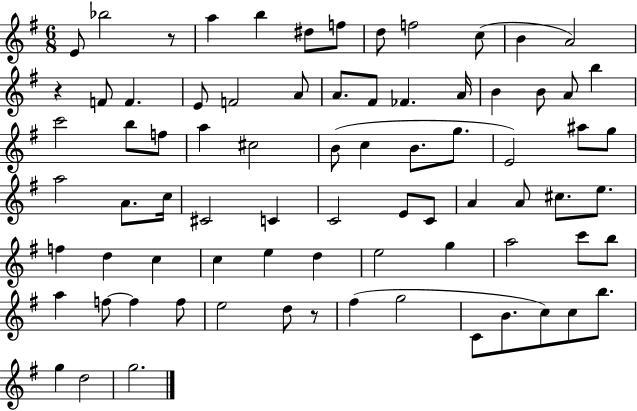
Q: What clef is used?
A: treble